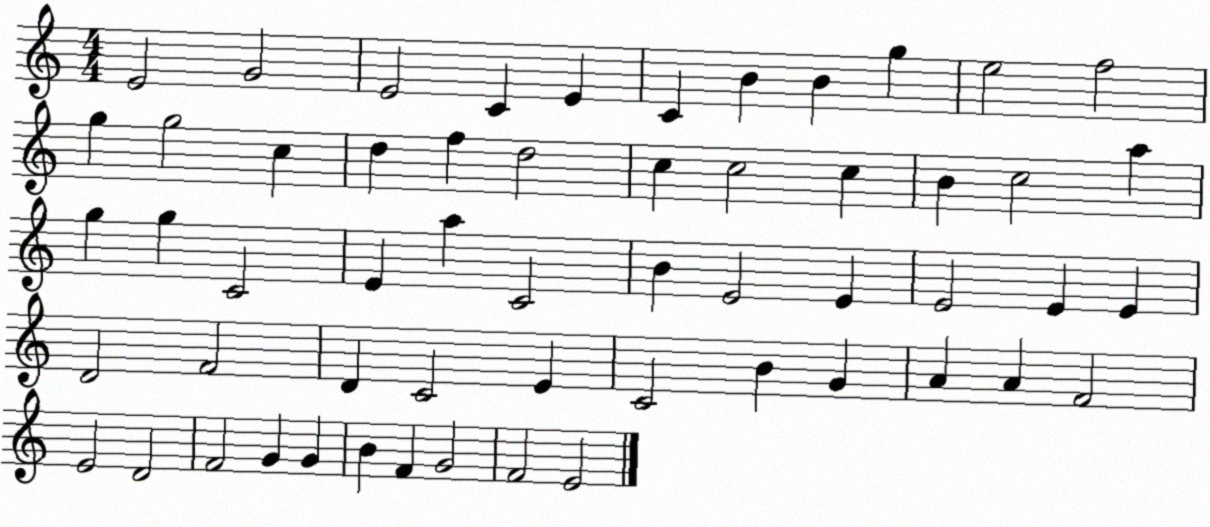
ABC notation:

X:1
T:
M:4/4
L:1/8
K:C
E4 G4 | E4 C2 E2 | C2 B2 B2 g2 | e4 f4 |
g2 g4 c2 | d2 f2 d4 | c2 c4 c2 | B2 c4 a2 |
g2 g2 C4 | E2 a2 C4 | B2 E4 E2 | E4 E2 E2 |
D4 F4 | D2 C4 E2 | C4 B2 G2 | A2 A2 F4 |
E4 D4 | F4 G2 G2 | B2 F2 G4 | F4 E4 |]